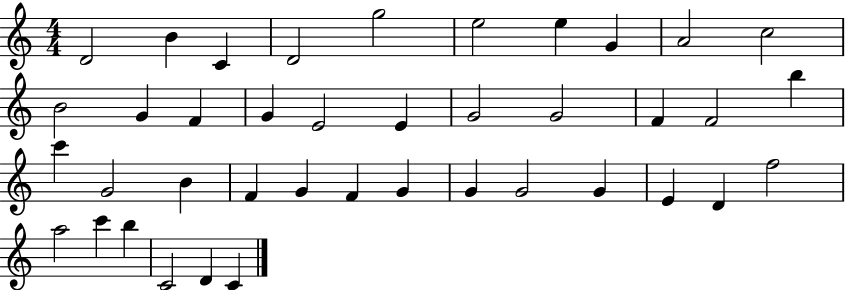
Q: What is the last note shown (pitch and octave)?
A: C4